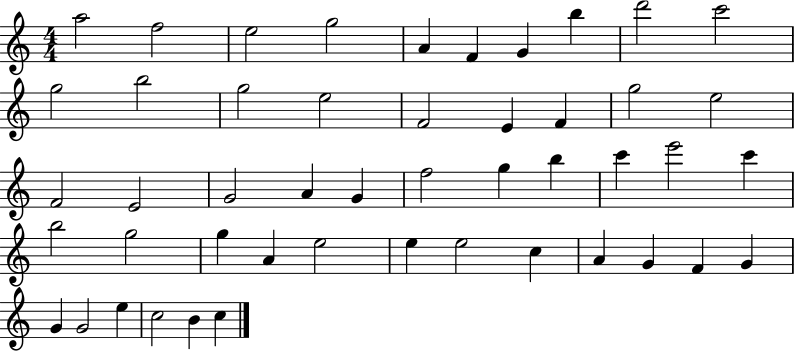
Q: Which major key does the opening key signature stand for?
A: C major